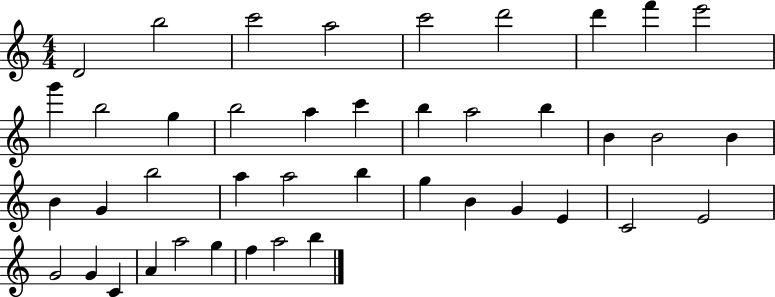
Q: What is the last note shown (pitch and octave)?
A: B5